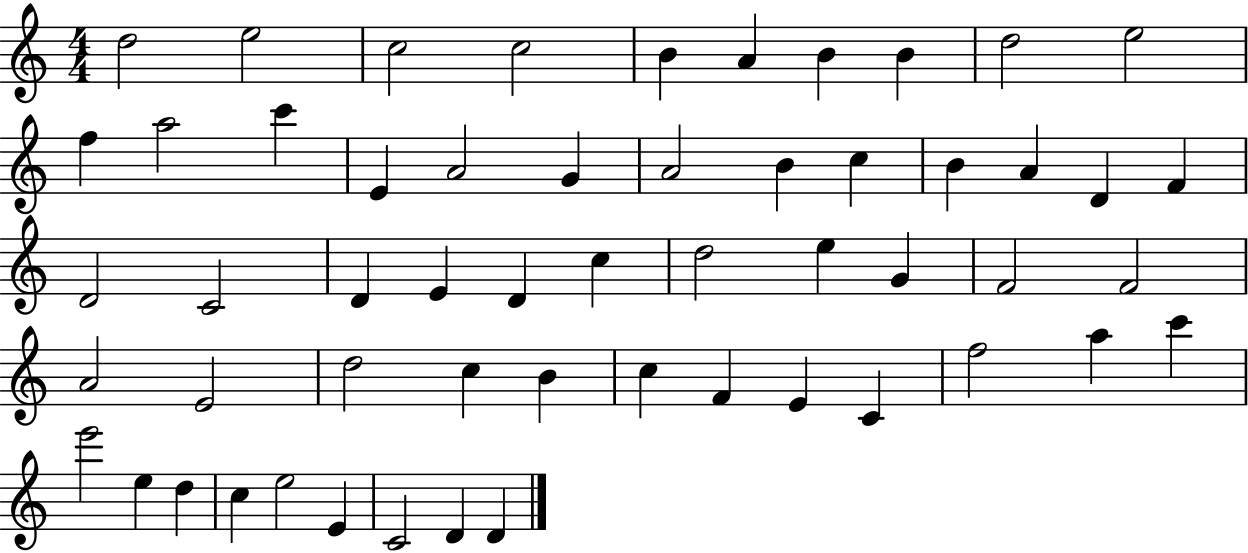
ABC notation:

X:1
T:
M:4/4
L:1/8
K:C
d4 e4 | c4 c4 | B2 A2 B2 B2 | d4 e4 |
f2 a4 c'2 | E2 A4 G2 | A4 B2 c2 | B2 A2 D2 F2 |
D4 C4 | D2 E2 D2 c2 | d4 e2 G2 | F4 F4 |
A4 E4 | d4 c2 B2 | c2 F2 E2 C2 | f4 a2 c'2 |
e'4 e2 d2 | c2 e4 E2 | C4 D2 D2 |]